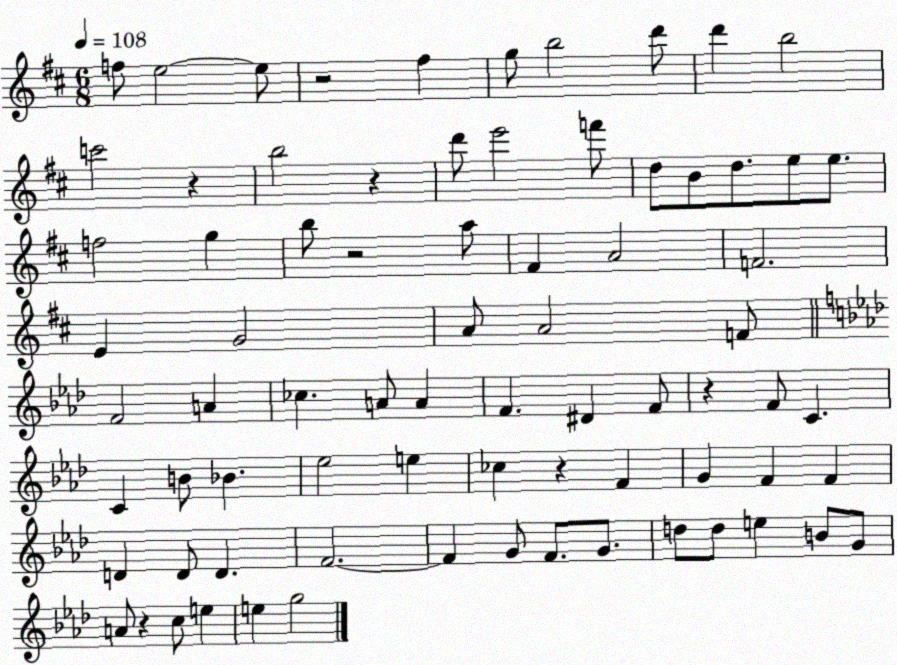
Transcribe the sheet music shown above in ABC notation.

X:1
T:
M:6/8
L:1/8
Q:1/4=108
K:D
=f e4- e | z4 f2 | g b4 d' | d'2 b4 |
=c'4 z2 | b4 z2 | d' e'4 =f' | d B d3/2 e e3/2 |
=f4 g2 | b z4 a | F2 A4 | =F6 |
E2 G4 | A A4 =F ||
K:Fm
F4 =A2 | _c3 =A =A2 | F3 ^D2 F | z2 F C3 |
C2 =B _B3 | e4 =e2 | _c2 z2 F2 | G2 F2 F2 |
=D2 =D =D3 | F6- | F2 G F3/2 G3/2 | =d =d =e2 =B G |
=A z2 c =e2 | =e2 g4 |]